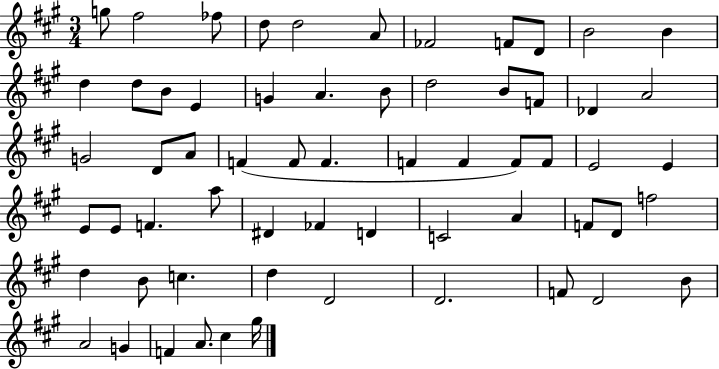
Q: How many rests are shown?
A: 0